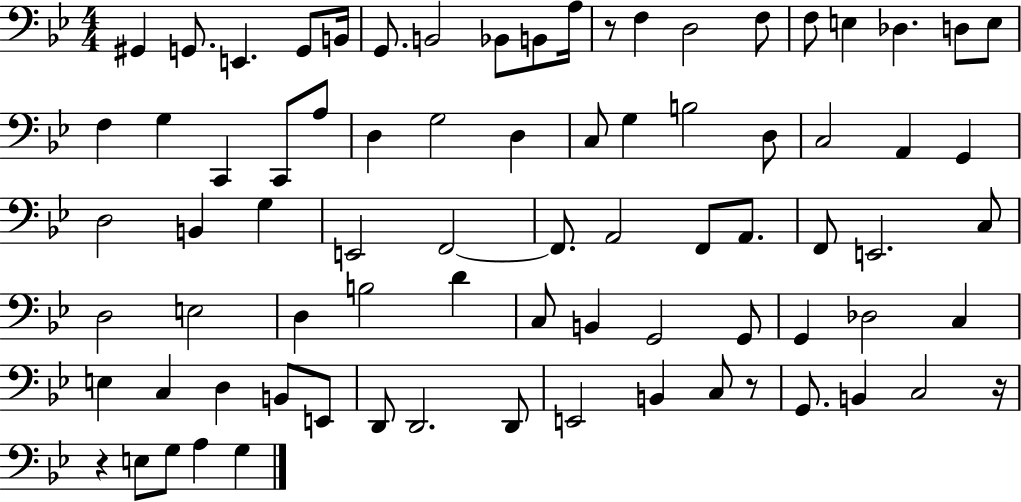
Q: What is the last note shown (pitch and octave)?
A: G3